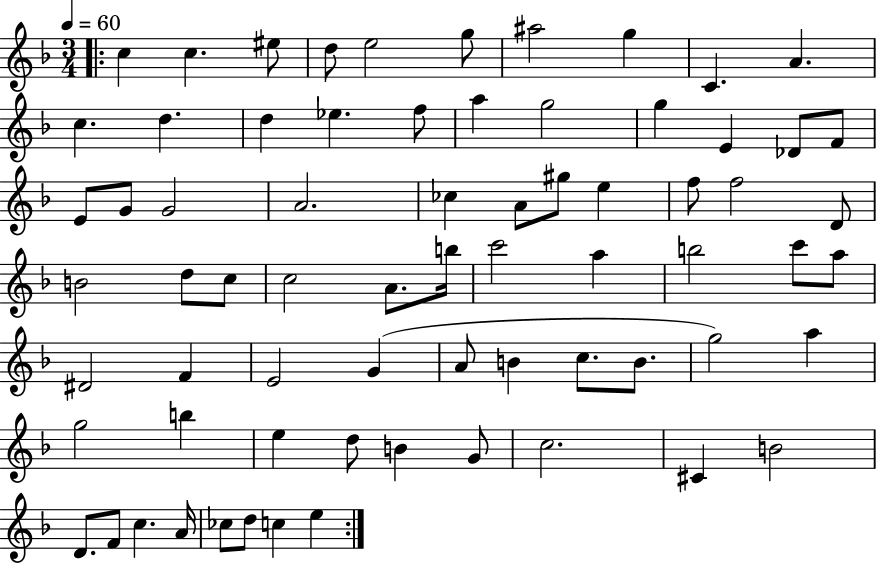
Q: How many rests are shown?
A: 0